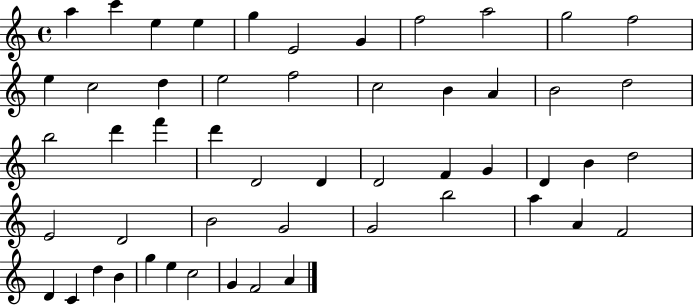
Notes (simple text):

A5/q C6/q E5/q E5/q G5/q E4/h G4/q F5/h A5/h G5/h F5/h E5/q C5/h D5/q E5/h F5/h C5/h B4/q A4/q B4/h D5/h B5/h D6/q F6/q D6/q D4/h D4/q D4/h F4/q G4/q D4/q B4/q D5/h E4/h D4/h B4/h G4/h G4/h B5/h A5/q A4/q F4/h D4/q C4/q D5/q B4/q G5/q E5/q C5/h G4/q F4/h A4/q